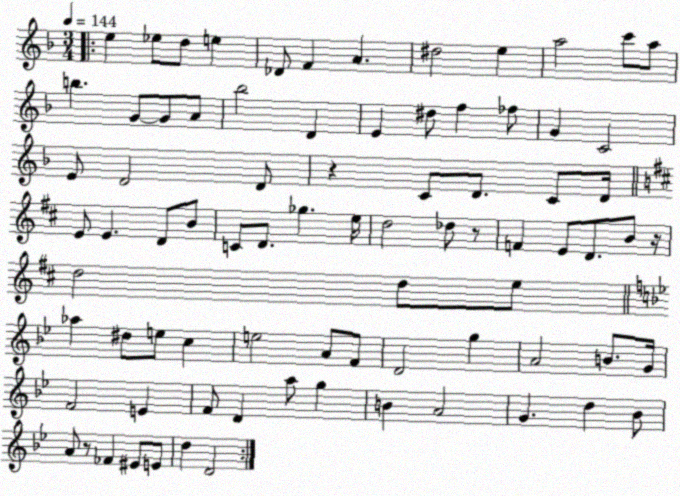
X:1
T:
M:3/4
L:1/8
Q:1/4=144
K:F
|: e2 _e d =e2 | _D F2 A3 | ^d4 e2 | a4 c' a |
=b3 G- G A | b4 D2 | E2 ^d f2 _f | G2 C4 |
E D4 D | z2 C D3/2 C D/2 ||
K:D
E E3 D B | =C D3/2 _g3 e/2 | d4 _d z | =F2 E D3/2 B z/2 |
d4 d e ||
K:Gm
_a2 ^d =e c2 | =e4 A F | D4 g2 | A4 =B3/2 G/2 |
F4 =E2 | F D2 a g2 | =B2 A4 | G3 d2 B |
A z _F2 ^E =E | d2 D4 :|